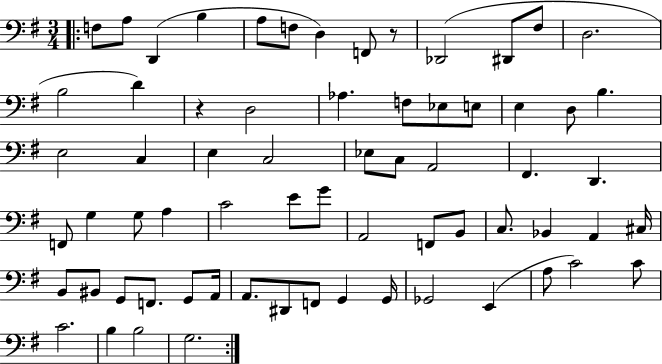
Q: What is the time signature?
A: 3/4